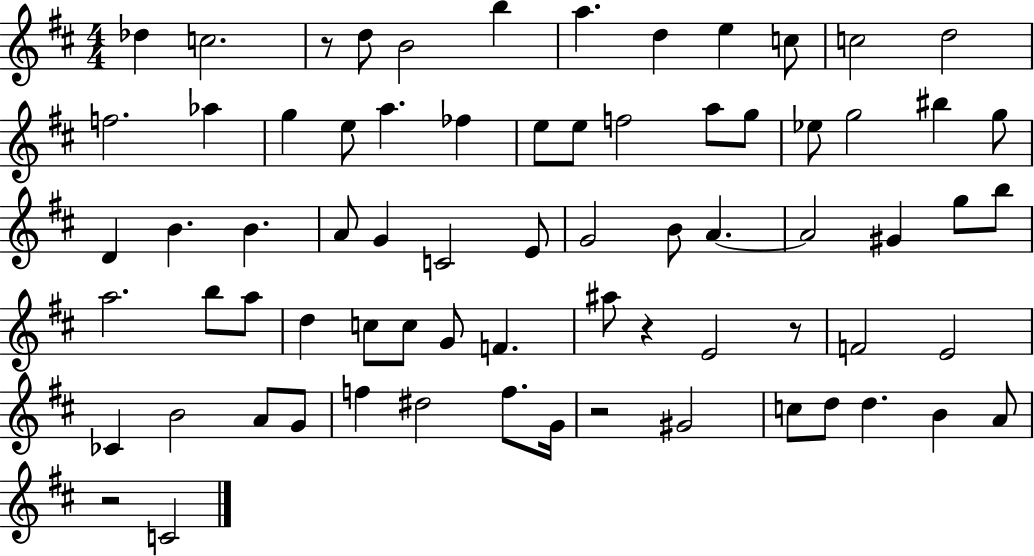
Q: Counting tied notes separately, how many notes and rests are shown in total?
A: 72